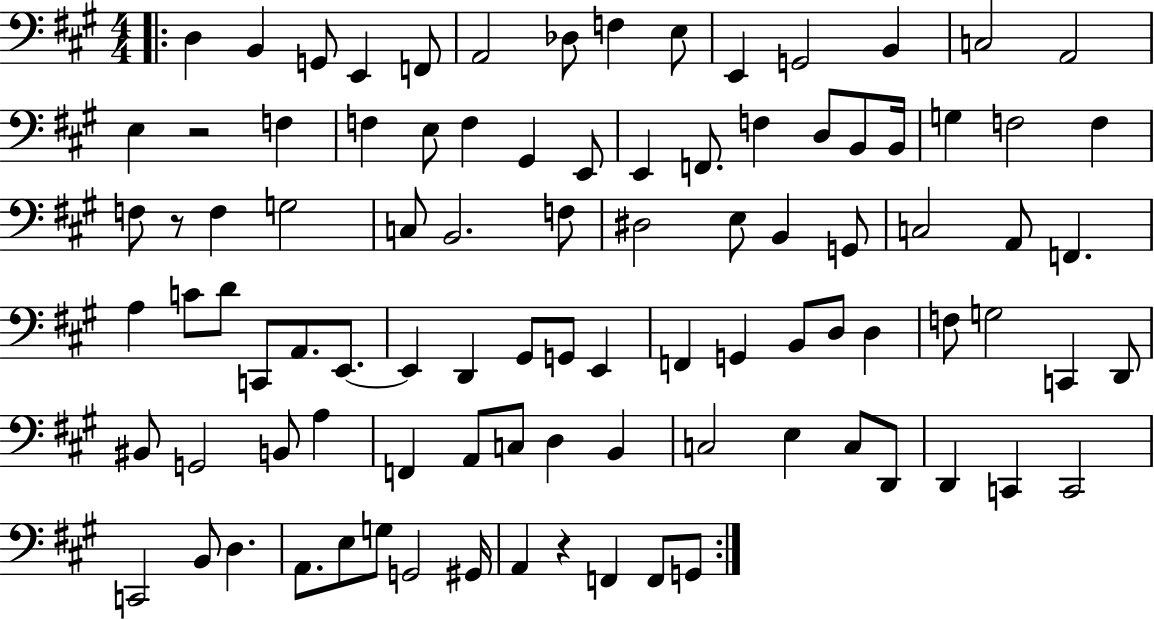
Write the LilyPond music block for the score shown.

{
  \clef bass
  \numericTimeSignature
  \time 4/4
  \key a \major
  \repeat volta 2 { \bar ".|:" d4 b,4 g,8 e,4 f,8 | a,2 des8 f4 e8 | e,4 g,2 b,4 | c2 a,2 | \break e4 r2 f4 | f4 e8 f4 gis,4 e,8 | e,4 f,8. f4 d8 b,8 b,16 | g4 f2 f4 | \break f8 r8 f4 g2 | c8 b,2. f8 | dis2 e8 b,4 g,8 | c2 a,8 f,4. | \break a4 c'8 d'8 c,8 a,8. e,8.~ | e,4 d,4 gis,8 g,8 e,4 | f,4 g,4 b,8 d8 d4 | f8 g2 c,4 d,8 | \break bis,8 g,2 b,8 a4 | f,4 a,8 c8 d4 b,4 | c2 e4 c8 d,8 | d,4 c,4 c,2 | \break c,2 b,8 d4. | a,8. e8 g8 g,2 gis,16 | a,4 r4 f,4 f,8 g,8 | }
}